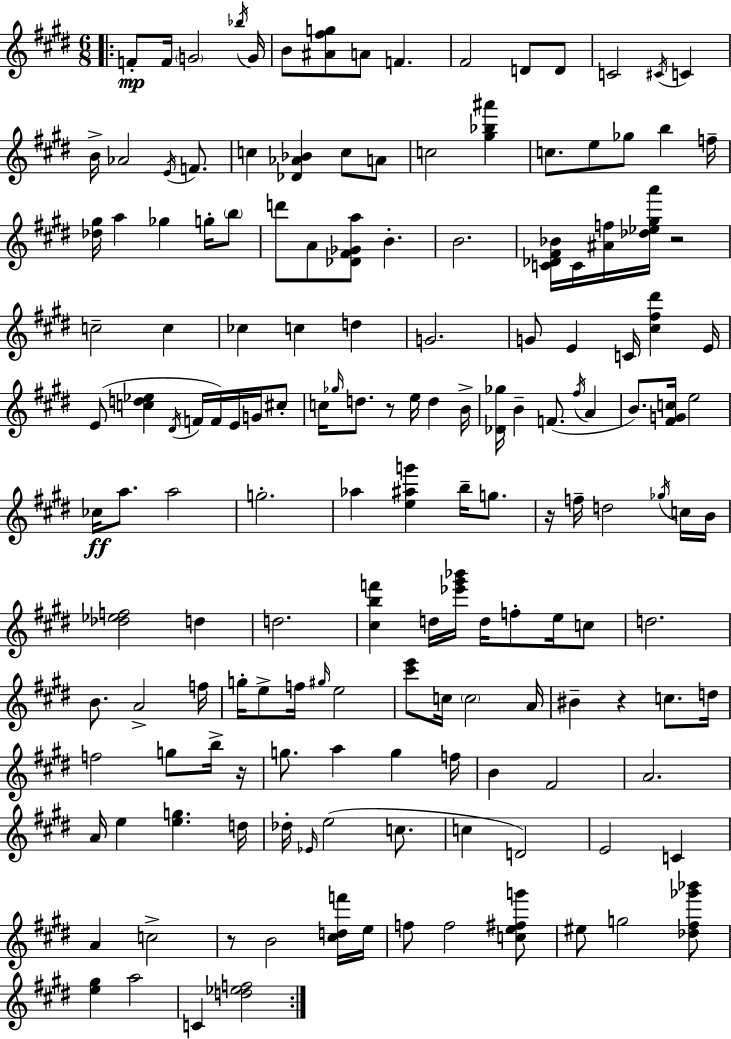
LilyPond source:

{
  \clef treble
  \numericTimeSignature
  \time 6/8
  \key e \major
  \repeat volta 2 { \bar ".|:" f'8-.\mp f'16 \parenthesize g'2 \acciaccatura { bes''16 } g'16 | b'8 <ais' fis'' g''>8 a'8 f'4. | fis'2 d'8 d'8 | c'2 \acciaccatura { cis'16 } c'4 | \break b'16-> aes'2 \acciaccatura { e'16 } f'8. | c''4 <des' aes' bes'>4 c''8 a'8 | c''2 <gis'' bes'' ais'''>4 | c''8. e''8 ges''8 b''4 f''16-- | \break <des'' gis''>16 a''4 ges''4 g''16-. \parenthesize b''8 | d'''8 a'8 <des' fis' ges' a''>8 b'4.-. | b'2. | <c' des' fis' bes'>16 c'16 <ais' f''>16 <des'' ees'' gis'' a'''>16 r2 | \break c''2-- c''4 | ces''4 c''4 d''4 | g'2. | g'8 e'4 c'16 <cis'' fis'' dis'''>4 e'16 | \break e'8( <c'' d'' ees''>4 \acciaccatura { dis'16 } f'16 f'16) e'16 g'16 cis''8-. | c''16 \grace { ges''16 } d''8. r8 e''16 d''4 b'16-> | <des' ges''>16 b'4-- f'8.( \acciaccatura { fis''16 } a'4 | b'8.) <fis' g' c''>16 e''2 | \break ces''16\ff a''8. a''2 | g''2.-. | aes''4 <e'' ais'' g'''>4 b''16-- g''8. | r16 f''16-- d''2 \acciaccatura { ges''16 } c''16 b'16 | \break <des'' ees'' f''>2 d''4 | d''2. | <cis'' b'' f'''>4 d''16 <ees''' gis''' bes'''>16 d''16 f''8-. e''16 c''8 | d''2. | \break b'8. a'2-> f''16 | g''16-. e''8-> f''16 \grace { gis''16 } e''2 | <cis''' e'''>8 c''16 \parenthesize c''2 a'16 | bis'4-- r4 c''8. d''16 | \break f''2 g''8 b''16-> r16 | g''8. a''4 g''4 f''16 | b'4 fis'2 | a'2. | \break a'16 e''4 <e'' g''>4. d''16 | des''16-. \grace { ees'16 } e''2( c''8. | c''4 d'2) | e'2 c'4 | \break a'4 c''2-> | r8 b'2 <cis'' d'' f'''>16 e''16 | f''8 f''2 <c'' e'' fis'' g'''>8 | eis''8 g''2 <des'' fis'' ges''' bes'''>8 | \break <e'' gis''>4 a''2 | c'4 <d'' ees'' f''>2 | }
}